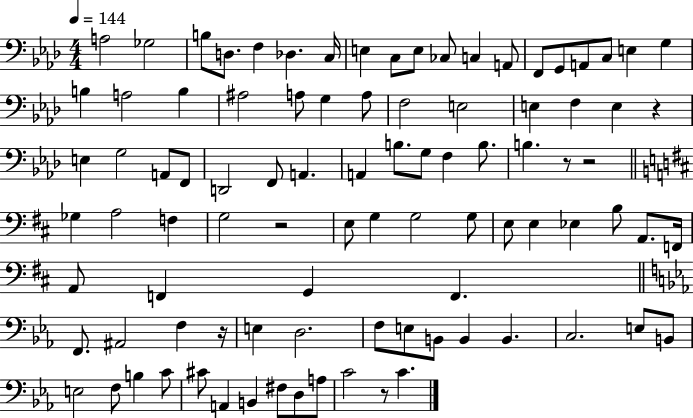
{
  \clef bass
  \numericTimeSignature
  \time 4/4
  \key aes \major
  \tempo 4 = 144
  a2 ges2 | b8 d8. f4 des4. c16 | e4 c8 e8 ces8 c4 a,8 | f,8 g,8 a,8 c8 e4 g4 | \break b4 a2 b4 | ais2 a8 g4 a8 | f2 e2 | e4 f4 e4 r4 | \break e4 g2 a,8 f,8 | d,2 f,8 a,4. | a,4 b8. g8 f4 b8. | b4. r8 r2 | \break \bar "||" \break \key d \major ges4 a2 f4 | g2 r2 | e8 g4 g2 g8 | e8 e4 ees4 b8 a,8. f,16 | \break a,8 f,4 g,4 f,4. | \bar "||" \break \key ees \major f,8. ais,2 f4 r16 | e4 d2. | f8 e8 b,8 b,4 b,4. | c2. e8 b,8 | \break e2 f8 b4 c'8 | cis'8 a,4 b,4 fis8 d8 a8 | c'2 r8 c'4. | \bar "|."
}